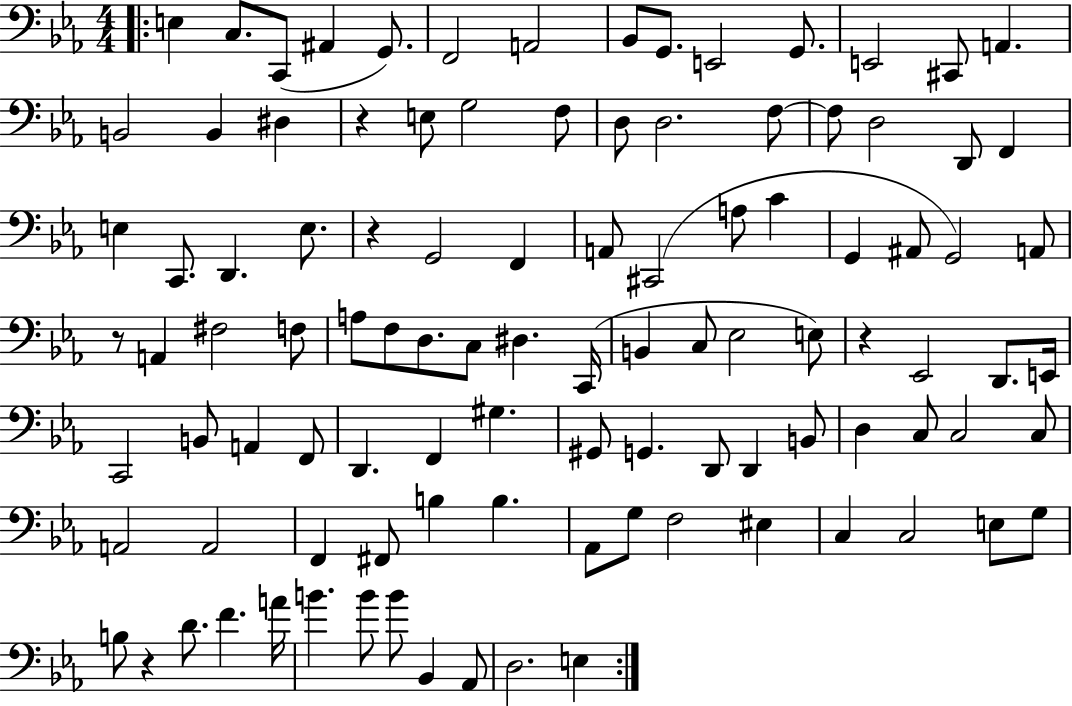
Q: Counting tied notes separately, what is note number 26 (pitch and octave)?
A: D2